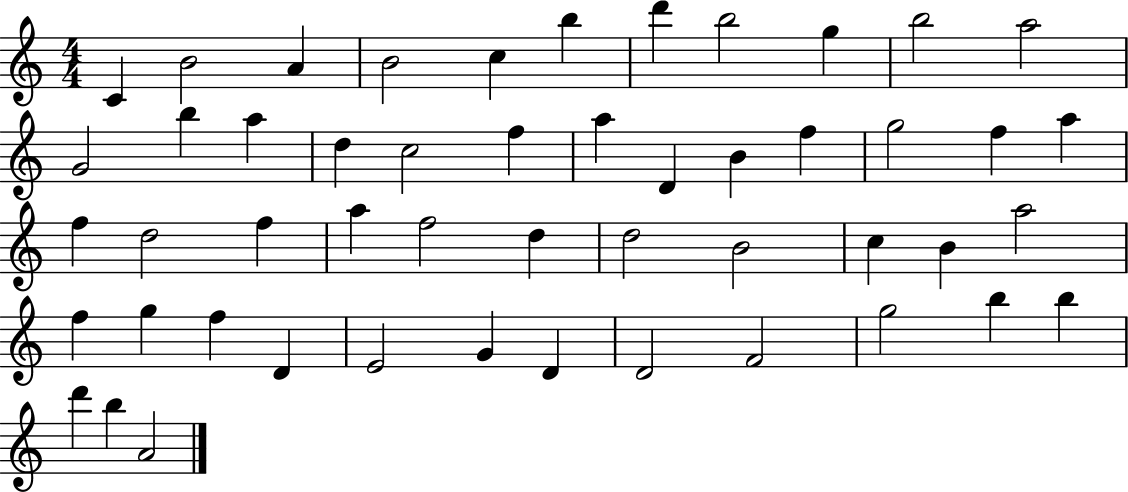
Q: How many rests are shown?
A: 0